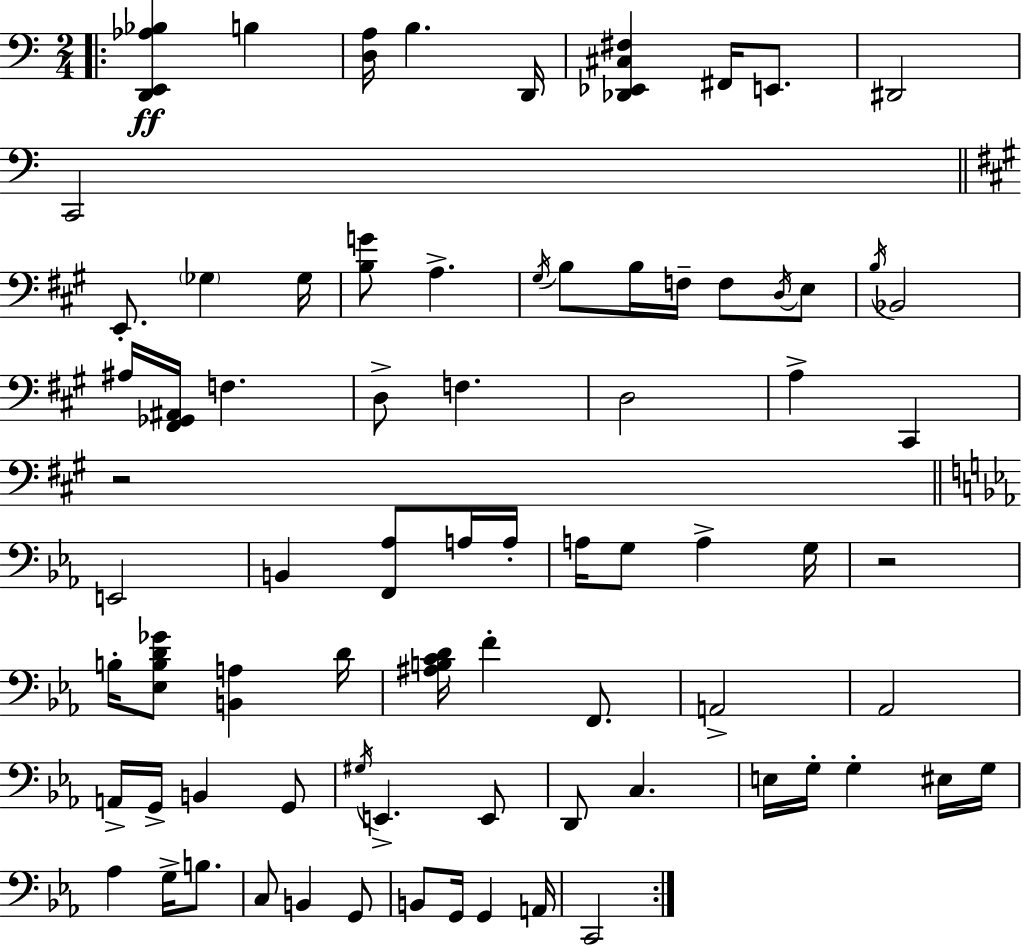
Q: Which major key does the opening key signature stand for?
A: C major